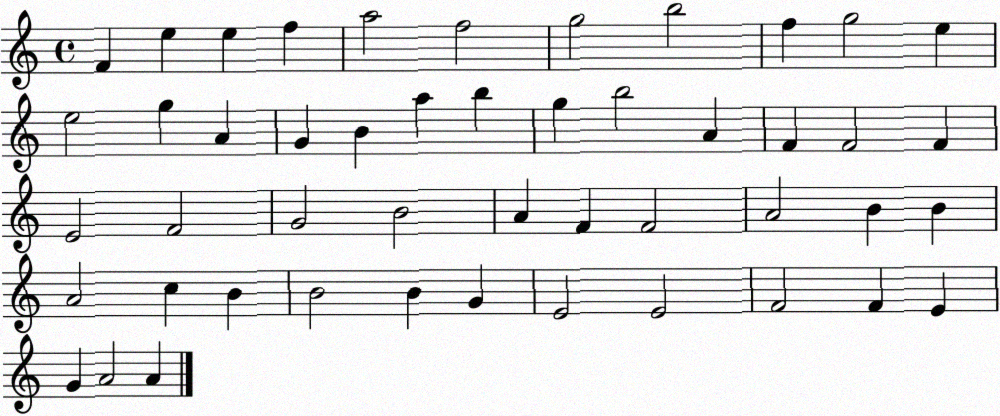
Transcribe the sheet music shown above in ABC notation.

X:1
T:
M:C
L:1/8
K:C
F2 e2 e2 f2 | a4 f4 | g4 b4 | f2 g4 e2 |
e4 g2 A2 | G2 B2 a2 b2 | g2 b4 A2 | F2 F4 F2 |
E4 F4 | G4 B4 | A2 F2 F4 | A4 B2 B2 |
A4 c2 B2 | B4 B2 G2 | E4 E4 | F4 F2 E2 |
G2 A4 A2 |]